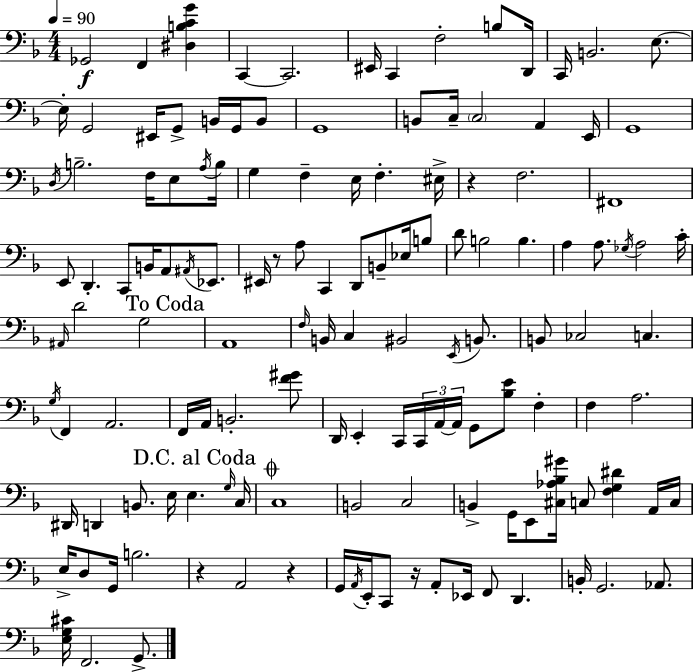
X:1
T:
M:4/4
L:1/8
Q:1/4=90
K:F clef=bass
!f!_G,,4 F,,2 [^D,=B,C=G]2 | C,,2- C,,6 | ^E,,/2 C,,2 .F,4 =B, D,,/2 | C,,/2 =B,,6 E,3/2- |
.E,/2 G,,4 ^E,,/2 !accent!G,, =B,,/2 G,,/2 =B,, | G,,8 | =B,, !tenuto!C,/2 C,4 A,,2 E,,/2 | G,,8 |
{/D,/2} !tenuto!=B,6 F,/2 E, {/A,/2} =B,/2 | G,2 !tenuto!F,2 E,/2 .F,3 !accent!^E,/2 | z2 F,6 | ^F,,8 |
E,, .D,,3 C,, =B,,/2 A,, {/^A,,/2} _E,,3/2 | ^E,,/2 z A, C,,2 D,, !tenuto!=B,, _E,/2 =B, | D =B,4 =B,3 | A,2 A,3/2 {/_G,/2} A,4 .C/2 |
{^A,,/2} D4 G,4 "^To Coda"| A,,8 | {F,/2} =B,,/2 C,2 ^B,,4 {/E,,/2} =B,,3/2 | =B,, _C,4 =C,3 |
{/G,/2} F,,2 A,,6 | F,,/2 A,,/2 .=B,,6 [F^G] | D,,/2 .E,,2 C,,/2 (3C,,/2 A,,/2- A,,/2 G,, [B,E] .F,2 | F,2 A,6 |
^D,,/2 =D,,2 =B,,3/2 E,/2 E,3 {G,/2} C,/2 "^D.C. al Coda"| !coda!C,8 | =B,,4 C,4 | !accent!=B,,2 G,,/2 E,, [^C,_A,_B,^G]/2 =C, [F,=G,^D]2 =A,,/2 =C,/2 |
!accent!E,/2 D, G,,/2 =B,6 | z2 A,,4 z2 | G,,/2 {/A,,/2} .E,,/2 C,, z/2 .A,, _E,,/2 F,, D,,3 | .=B,,/2 G,,6 _A,,3/2 |
[E,G,^C]/2 F,,6 !accent!G,,3/2 |]